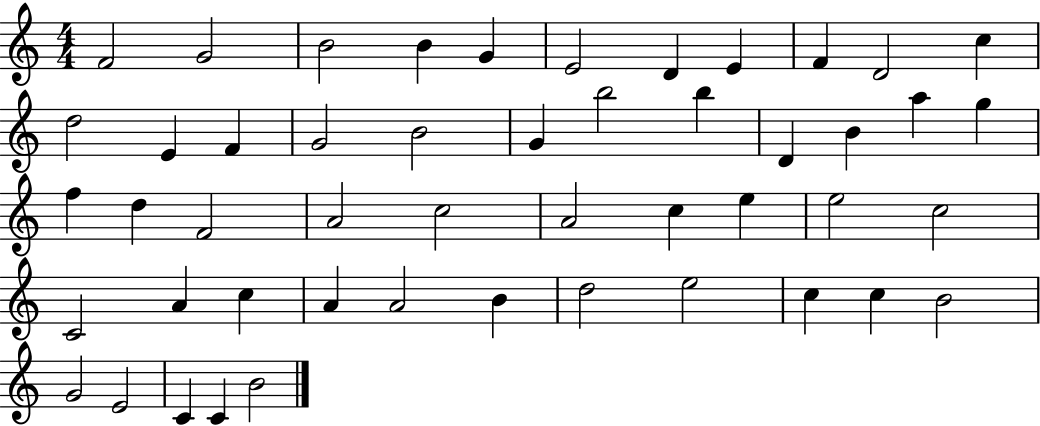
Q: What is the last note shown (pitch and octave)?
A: B4